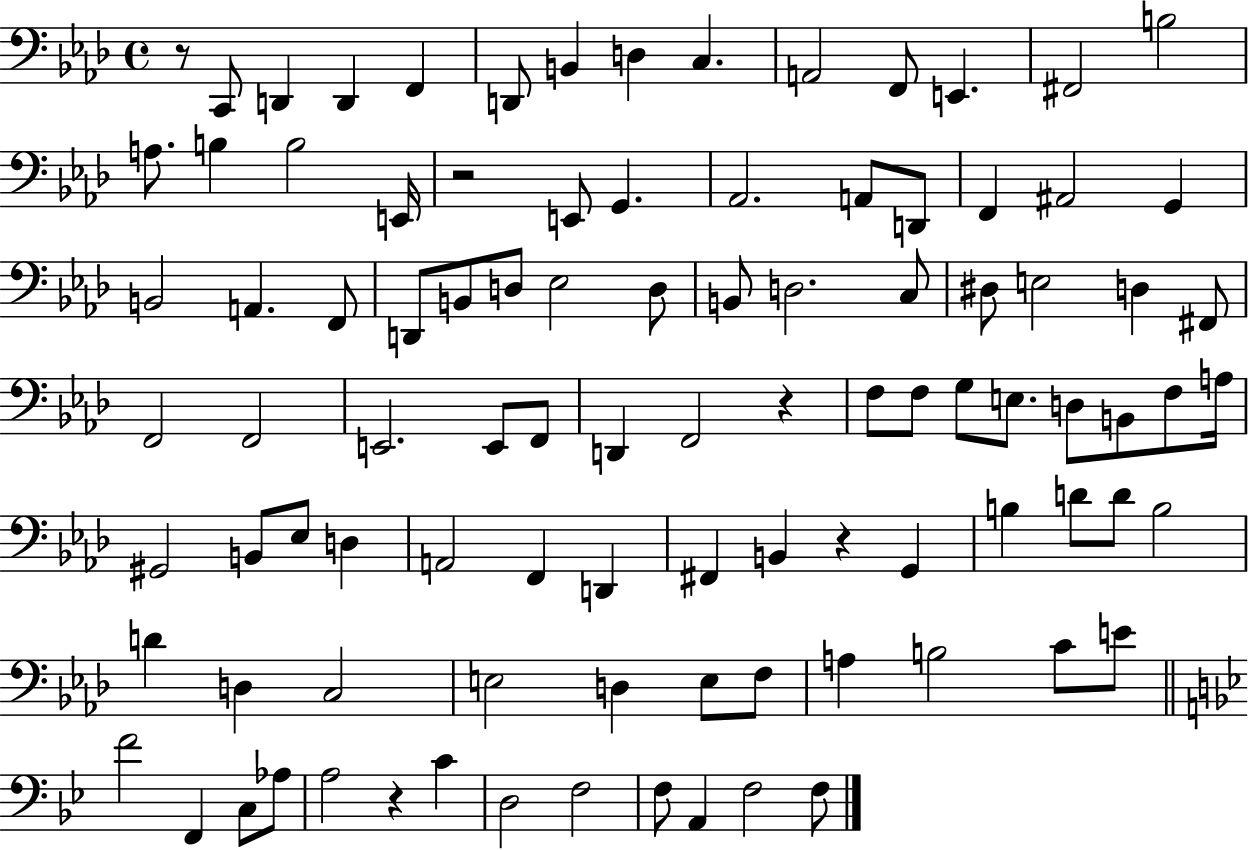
R/e C2/e D2/q D2/q F2/q D2/e B2/q D3/q C3/q. A2/h F2/e E2/q. F#2/h B3/h A3/e. B3/q B3/h E2/s R/h E2/e G2/q. Ab2/h. A2/e D2/e F2/q A#2/h G2/q B2/h A2/q. F2/e D2/e B2/e D3/e Eb3/h D3/e B2/e D3/h. C3/e D#3/e E3/h D3/q F#2/e F2/h F2/h E2/h. E2/e F2/e D2/q F2/h R/q F3/e F3/e G3/e E3/e. D3/e B2/e F3/e A3/s G#2/h B2/e Eb3/e D3/q A2/h F2/q D2/q F#2/q B2/q R/q G2/q B3/q D4/e D4/e B3/h D4/q D3/q C3/h E3/h D3/q E3/e F3/e A3/q B3/h C4/e E4/e F4/h F2/q C3/e Ab3/e A3/h R/q C4/q D3/h F3/h F3/e A2/q F3/h F3/e